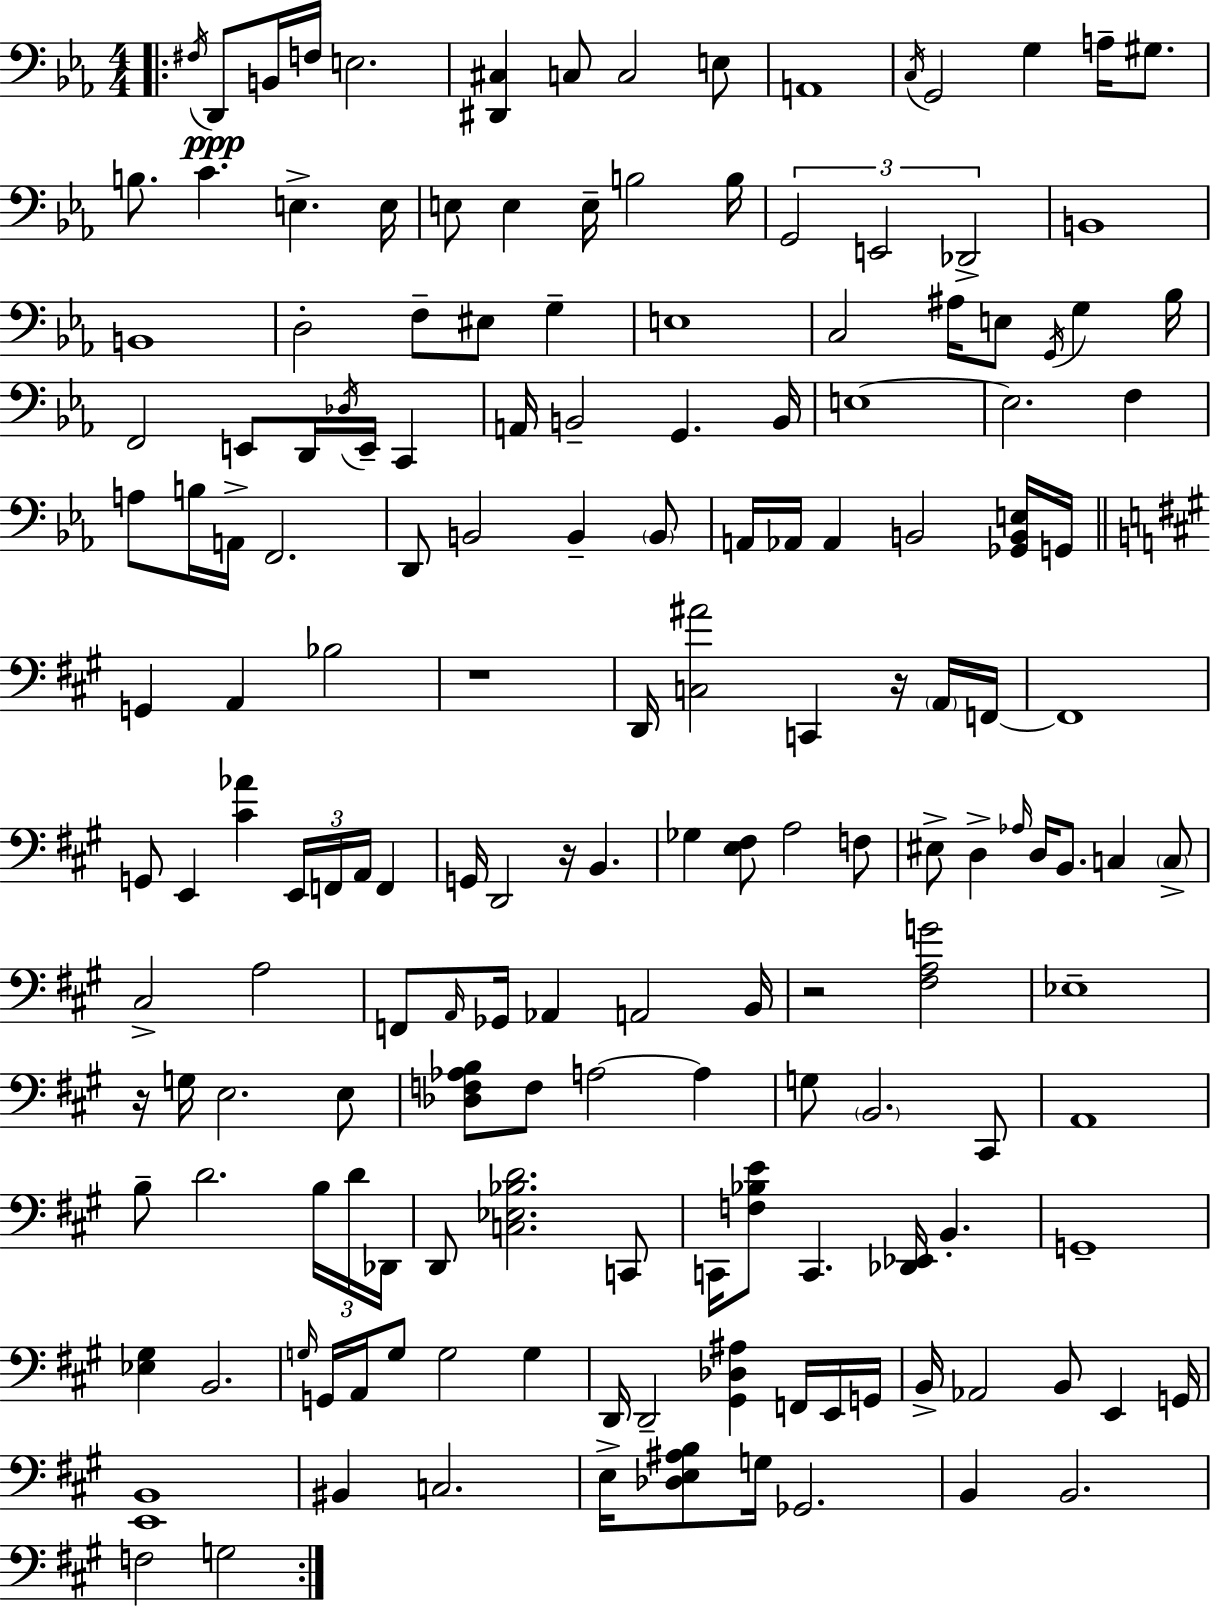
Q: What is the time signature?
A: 4/4